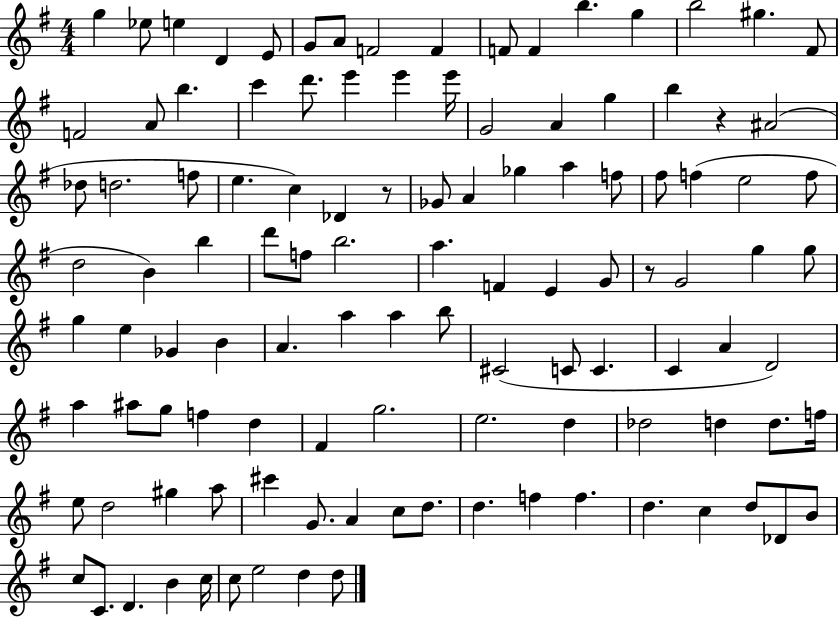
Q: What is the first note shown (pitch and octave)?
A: G5